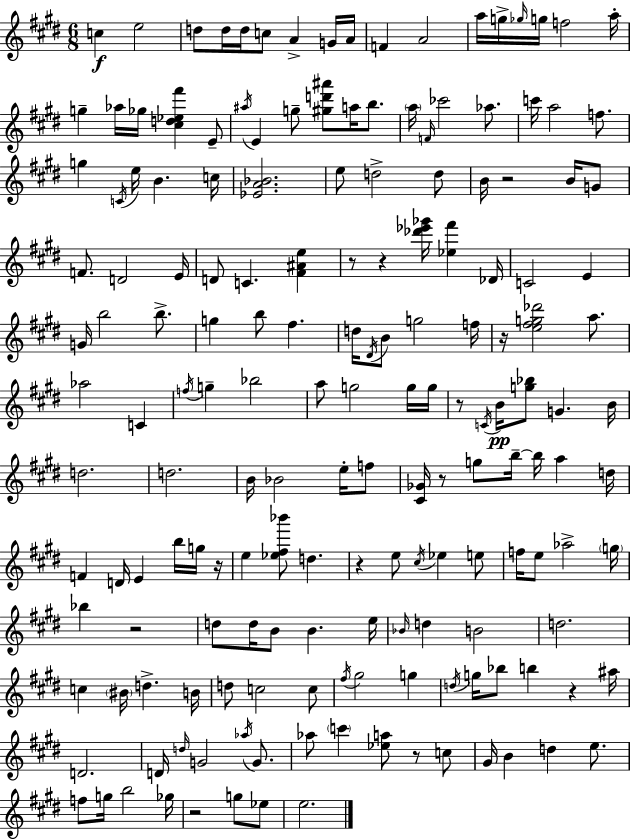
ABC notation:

X:1
T:
M:6/8
L:1/8
K:E
!f!=c2 e4 | =d =d/2 =d/2 =c !accent!A2 =G/2 A/2 | =F2 A4 | a/2 !accent!=g/2 {_g/2} =g/2 =f4 .a/2 |
!tenuto!=g2 _a/2 _g/2 [c=d_ef']2 !tenuto!=E | {/^a/2} E2 !tenuto!=g [^g=d'^a'] =a/2 b3/2 | a/2 {=F/2} _c'4 _a3/2 | =c'/2 a4 =f3/2 |
=g2 {/=C/2} e/2 B3 =c/2 | [_EA_B]6 | e !accent!=d4 =d | B/2 z4 B/2 =G |
=F3/2 =D4 E/2 | =D =C3 [F^Ae]2 | z z2 [_d'_e'_g']/2 [_ef']2 _D/2 | =C4 E2 |
=G/2 b4 !accent!b3/2 | =g2 b f3 | =d/2 {/^D/2} B =g4 =f/2 | z/2 [ef=g_d']4 a3/2 |
_a4 =C2 | {/=f/2} !tenuto!=g2 _b4 | a =g4 =g/2 =g/2 | z {/=C/2} !pp!B/2 [=g_b] =G3 =B/2 |
=d6 | =d6 | B/2 _B4 .e/2 =f | [C_G]/2 z =g !tenuto!b/2- b/2 a2 =d/2 |
=F2 =D/2 E2 b/2 =g/2 z/2 | e2 [_ef_b'] =d3 | z2 e {/c/2} _e2 =e | =f/2 e !accent!_a4 =g/2 |
_b2 z4 | =d =d/2 B B3 e/2 | {_B/2} =d2 =B4 | =d6 |
=c2 ^B/2 !accent!=d3 =B/2 | =d =c4 =c | {/f/2} g4 =g2 | {/=d/2} =g/2 _b =b2 z2 ^a/2 |
=D6 | =D/2 {=d/2} =G4 {/_a/2} =G3/2 | _a =c'2 [_e=a] z =c | G/2 B2 =d2 e3/2 |
=f =g/2 b4 _g/2 | z4 =g _e | e6 |]